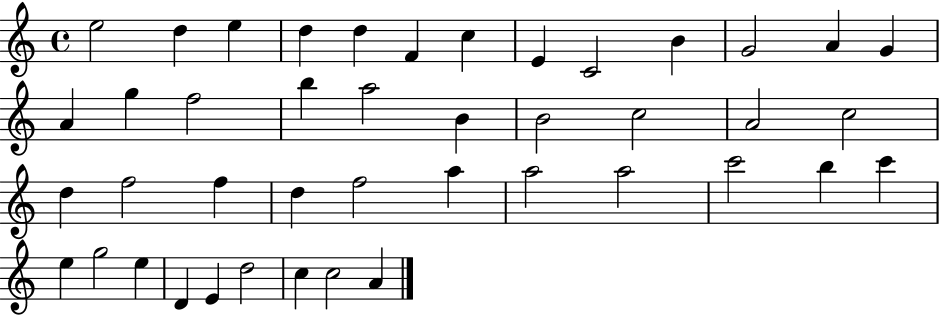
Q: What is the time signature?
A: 4/4